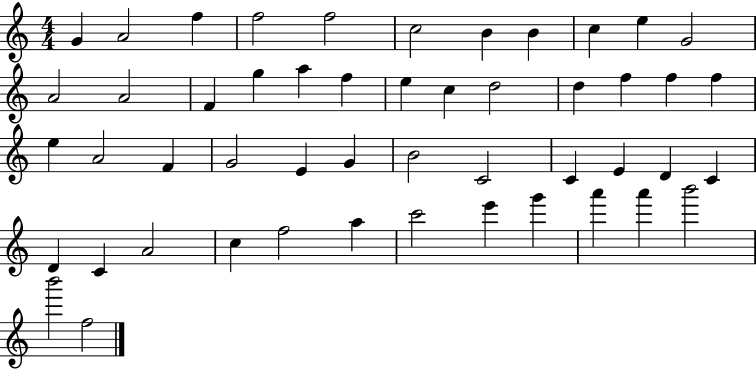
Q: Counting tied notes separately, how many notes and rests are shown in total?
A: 50